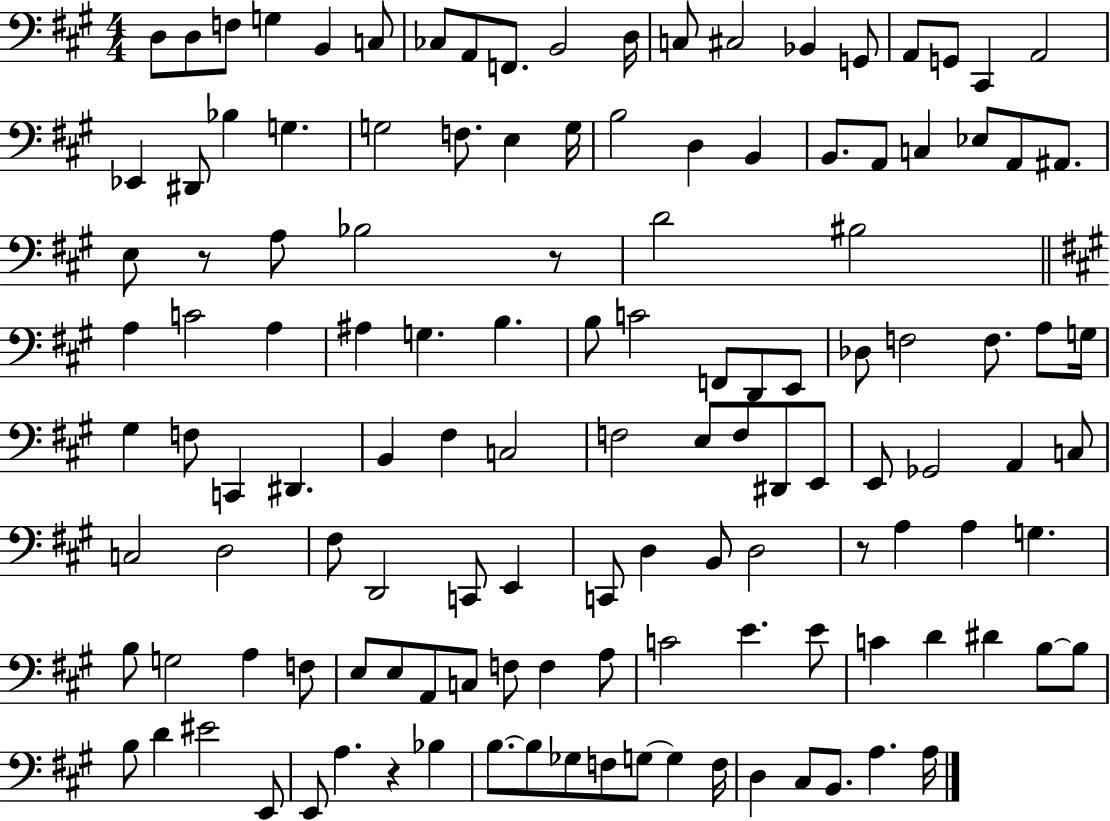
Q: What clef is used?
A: bass